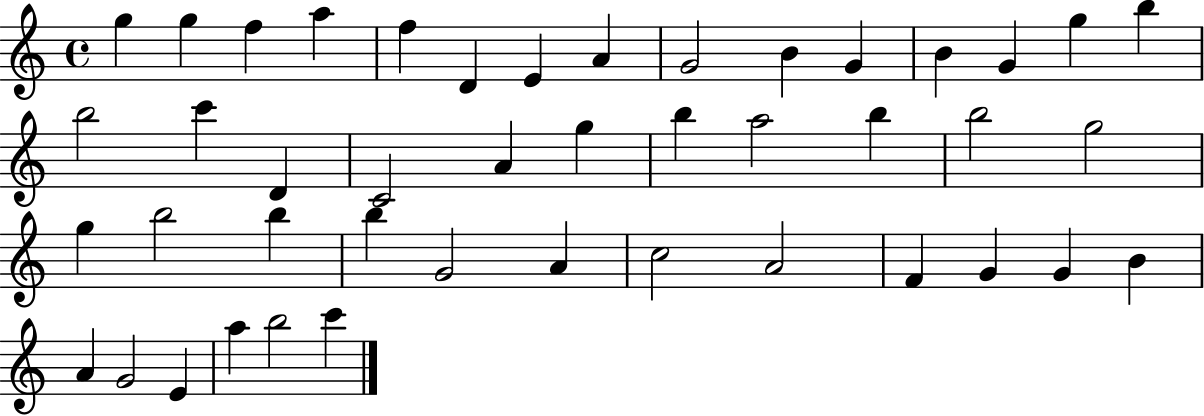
{
  \clef treble
  \time 4/4
  \defaultTimeSignature
  \key c \major
  g''4 g''4 f''4 a''4 | f''4 d'4 e'4 a'4 | g'2 b'4 g'4 | b'4 g'4 g''4 b''4 | \break b''2 c'''4 d'4 | c'2 a'4 g''4 | b''4 a''2 b''4 | b''2 g''2 | \break g''4 b''2 b''4 | b''4 g'2 a'4 | c''2 a'2 | f'4 g'4 g'4 b'4 | \break a'4 g'2 e'4 | a''4 b''2 c'''4 | \bar "|."
}